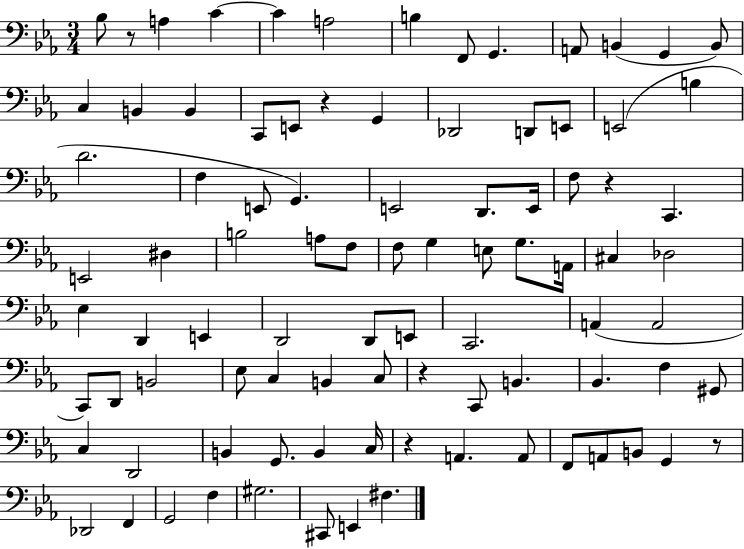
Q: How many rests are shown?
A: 6